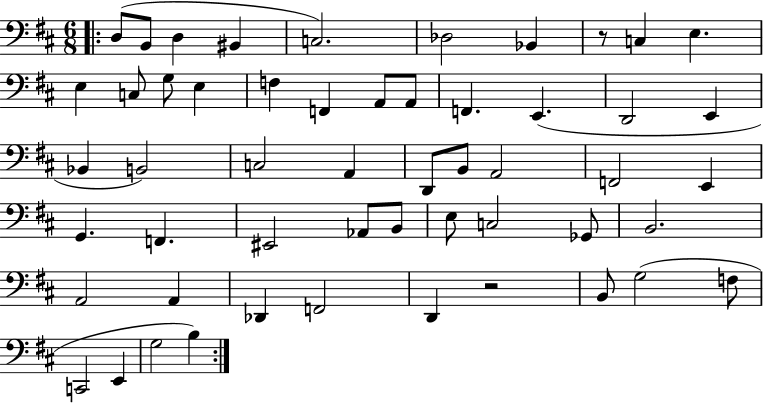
X:1
T:
M:6/8
L:1/8
K:D clef=bass
|: (D, B,, D,2 ^B,,2 | =C,6) | _D,4 _B,,2 | z =C,2 E,3 |
E,2 =C, G, E,2 | =F,2 =F,,2 A,, A,, | =F,,3 (E,,3 | D,,4 E,,2 |
_B,,2 =B,,4) | =C,4 A,,2 | D,, B,, A,,4 | =F,,4 E,,2 |
G,,3 =F,,3 | ^E,,4 _A,, B,, | E, =C,4 _G,, | B,,6 |
A,,4 A,,2 | _D,,2 =F,,4 | D,,2 z4 | B,, (G,4 =F, |
=C,,4 E,,2 | G,4 B,2) :|